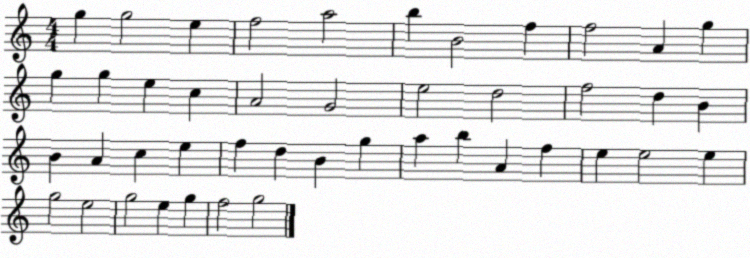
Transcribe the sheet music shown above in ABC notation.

X:1
T:
M:4/4
L:1/8
K:C
g2 g4 e2 | f4 a4 | b2 B4 f2 | f4 A2 g2 |
g2 g2 e2 c2 | A4 G4 | e4 d4 | f4 d2 B2 |
B2 A2 c2 e2 | f2 d2 B2 g2 | a2 b2 A2 f2 | e2 e4 e2 |
g4 e4 | g4 e2 g2 | f4 g4 |]